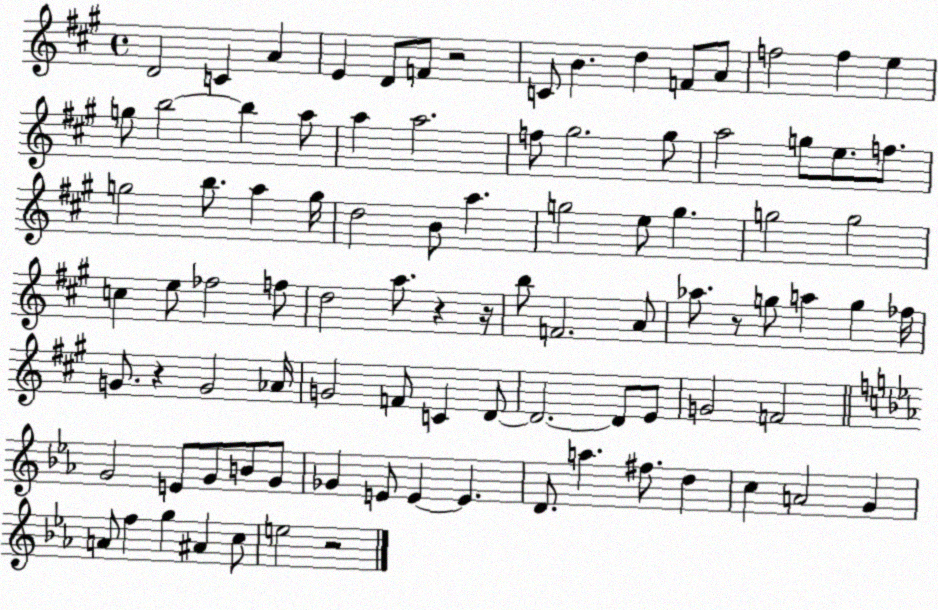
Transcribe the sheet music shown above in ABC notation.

X:1
T:
M:C
L:1/8
K:A
D4 =C2 A2 | E2 D =F z4 | =C B3 d2 =F A | =f4 =f2 e2 |
=g b4- b2 a | a2 a6 | =f g6 g | a4 =g e3/2 =f3/2 |
=g4 b3/2 a2 =g/2 | d4 B a3 | =g4 e =g3 | =g4 =g4 |
=c2 e _f4 =f | d4 a3/2 z2 z/2 | b =F6 A | _a3/2 z =g =a2 =g2 _f/2 |
=G3/2 z2 =G4 _A/2 | =G4 =F =C2 D- | D6- D E | =G4 =F4 ||
K:Cm
G4 =E G =B G | _G2 =E =E2- =E3 | D3/2 =a3 ^f3/2 d2 | c2 =A4 G2 |
=A f2 g2 ^A2 c | =e4 z4 |]